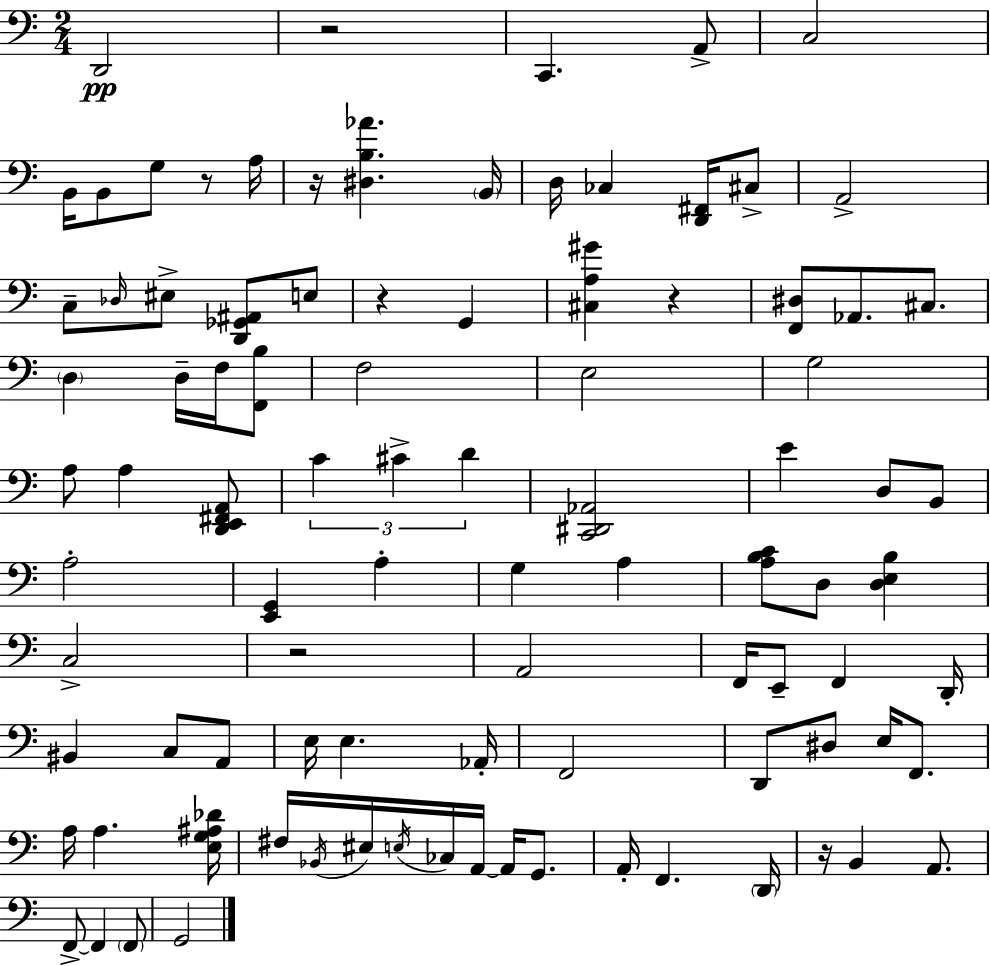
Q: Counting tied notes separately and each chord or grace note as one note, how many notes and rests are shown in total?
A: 94